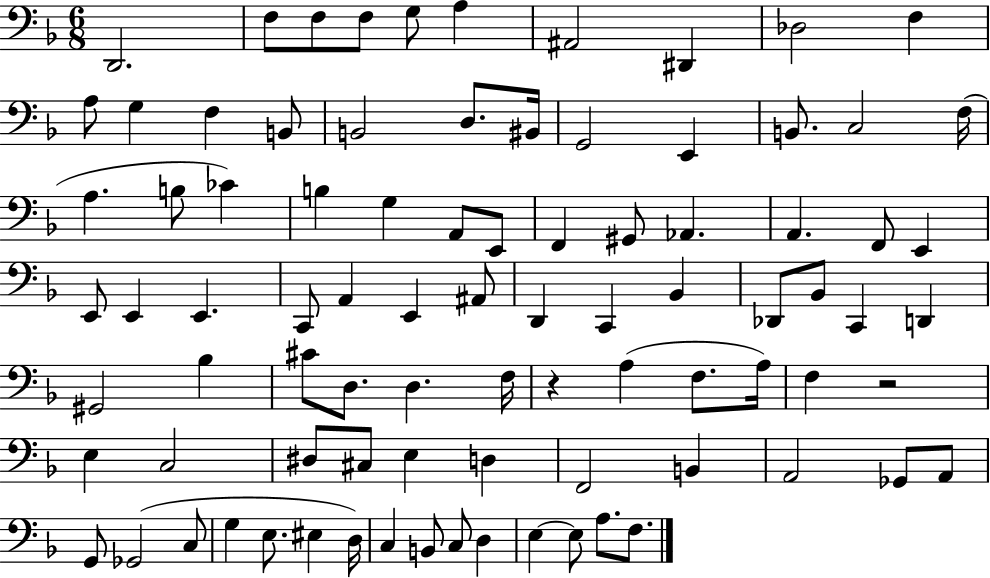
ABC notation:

X:1
T:
M:6/8
L:1/8
K:F clef=bass
D,,6 | F, F, F, G, A,2 | ^A,,4 ^D,,2 | _D,4 F,2 |
A, G,2 F,2 =B,, | =B,,4 D,3/2 ^B,,/2 | G,,4 E,,2 | =B,,3/2 C,4 (F,/2 |
A,3 =B, _C2) | =B,2 G,2 A,, E,, | F,,2 ^G,, _A,,3 | A,,3 F,, E,,2 |
E,, E,,2 E,,3 | C,, A,,2 E,,2 ^A,, | D,,2 C,,2 B,,2 | _D,, B,, C,,2 =D,,2 |
^G,,4 B,2 | ^C D,3/2 D,3 F,/2 | z2 (A,2 F,3/2 A,/2) | F,2 z4 |
E,2 C,4 | ^D, ^C, E,2 =D,2 | F,,4 =B,,2 | A,,4 _G,, A,, |
G,, (_G,,4 C, | G,2 E,3/2 ^E,2 D,/2) | C,2 =B,, C, D,2 | E,2- E, A,3/2 F,3/2 |]